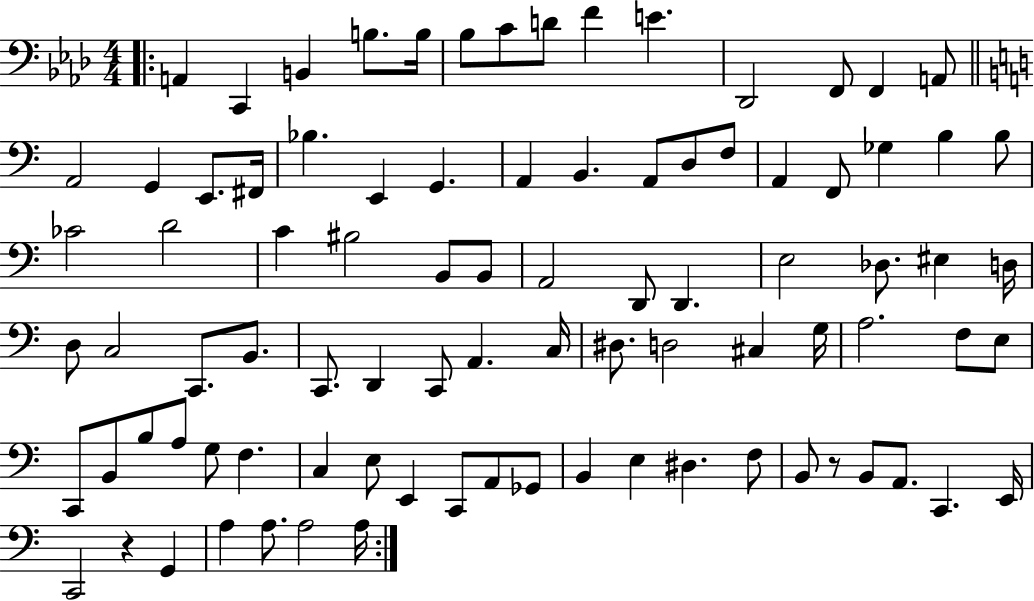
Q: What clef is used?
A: bass